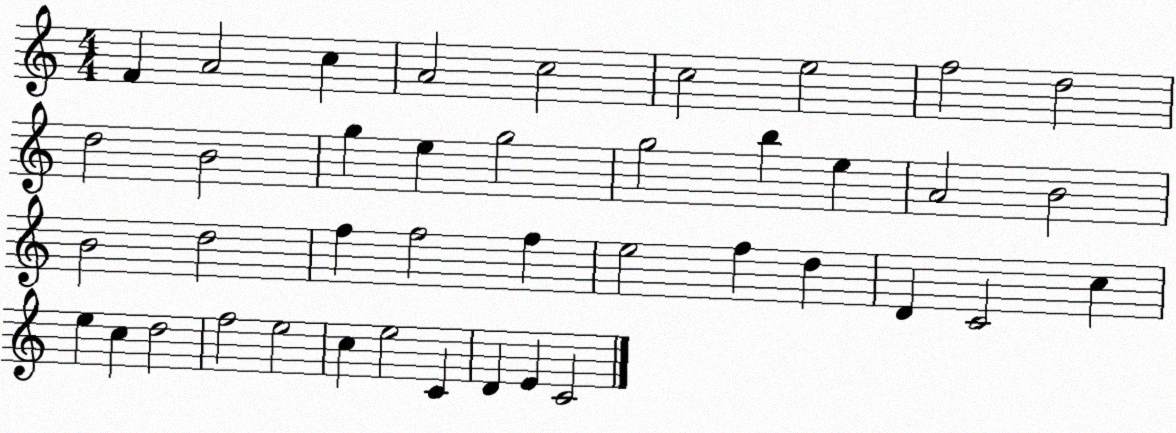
X:1
T:
M:4/4
L:1/8
K:C
F2 A4 c2 | A4 c4 | c4 e4 | f4 d4 |
d4 B4 | g2 e2 g4 | g4 b2 e2 | A4 B4 |
B4 d4 | f2 f4 f2 | e4 f2 d2 | D2 C4 c2 |
e2 c2 d4 | f4 e4 | c2 e4 C2 | D2 E2 C4 |]